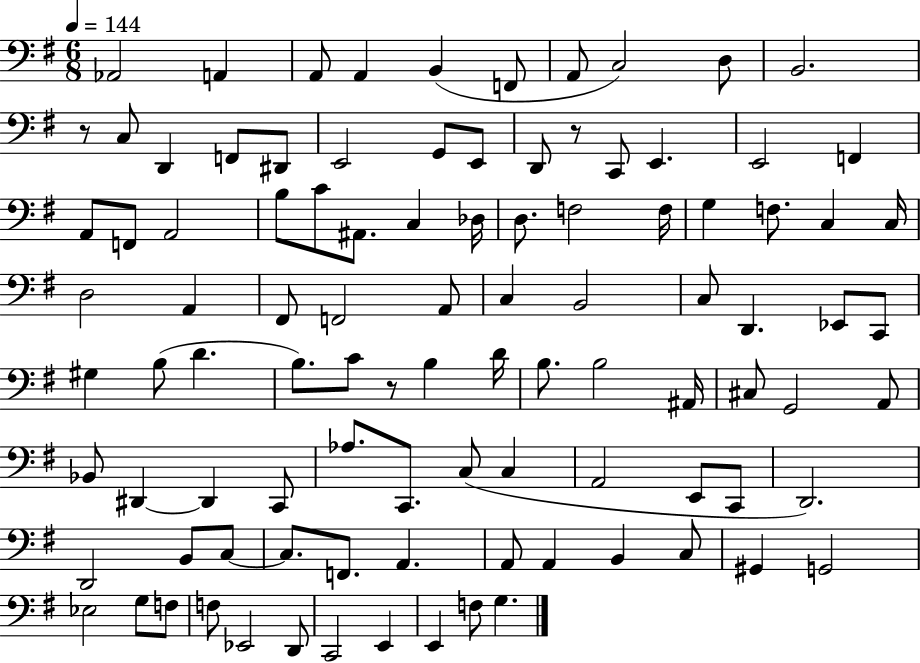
X:1
T:
M:6/8
L:1/8
Q:1/4=144
K:G clef=bass
_A,,4 =A,,2 | A,, A,,2 (B,,2 =F,, | A,, C,4) D, | B,,6 |
z C, D,,2 =F,, ^D,, | E,,4 G,, E,, | D,, z C,, E,,3 | E,,4 =F,,2 |
A,, =F,, A,,4 | B, C ^A,,3/2 C,2 _D,/2 | D,3/2 =F,4 =F,/2 | G,2 =F,3/2 C,2 C,/2 |
D,4 A,,2 | F,, =F,,4 A,, | C,2 B,,4 | C, D,,3 _E,, C,, |
^G,2 (B, D3 | B,3/2) C z B,2 D/2 | B,3/2 B,4 ^A,,/2 | ^C, G,,4 A,, |
_B,, ^D,,2- ^D,,2 C,, | _A,3/2 C,,3/2 (C, C,2 | A,,4 E,, C,, | D,,6) |
D,,4 B,, C,- | C,3/2 =F,,3/2 A,,3 | A,, A,,2 B,,2 C, | ^G,,2 =G,,4 |
_E,4 G, =F, | =F, _E,,4 D,, | C,,4 E,,2 | E,,2 =F, G,3 |]